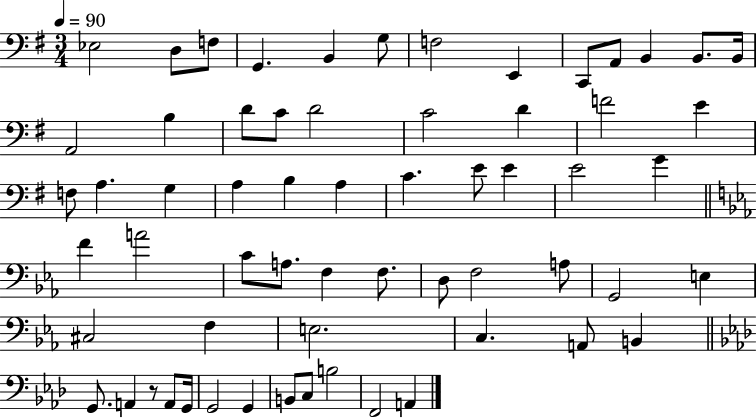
{
  \clef bass
  \numericTimeSignature
  \time 3/4
  \key g \major
  \tempo 4 = 90
  ees2 d8 f8 | g,4. b,4 g8 | f2 e,4 | c,8 a,8 b,4 b,8. b,16 | \break a,2 b4 | d'8 c'8 d'2 | c'2 d'4 | f'2 e'4 | \break f8 a4. g4 | a4 b4 a4 | c'4. e'8 e'4 | e'2 g'4 | \break \bar "||" \break \key c \minor f'4 a'2 | c'8 a8. f4 f8. | d8 f2 a8 | g,2 e4 | \break cis2 f4 | e2. | c4. a,8 b,4 | \bar "||" \break \key aes \major g,8. a,4 r8 a,8 g,16 | g,2 g,4 | b,8 c8 b2 | f,2 a,4 | \break \bar "|."
}